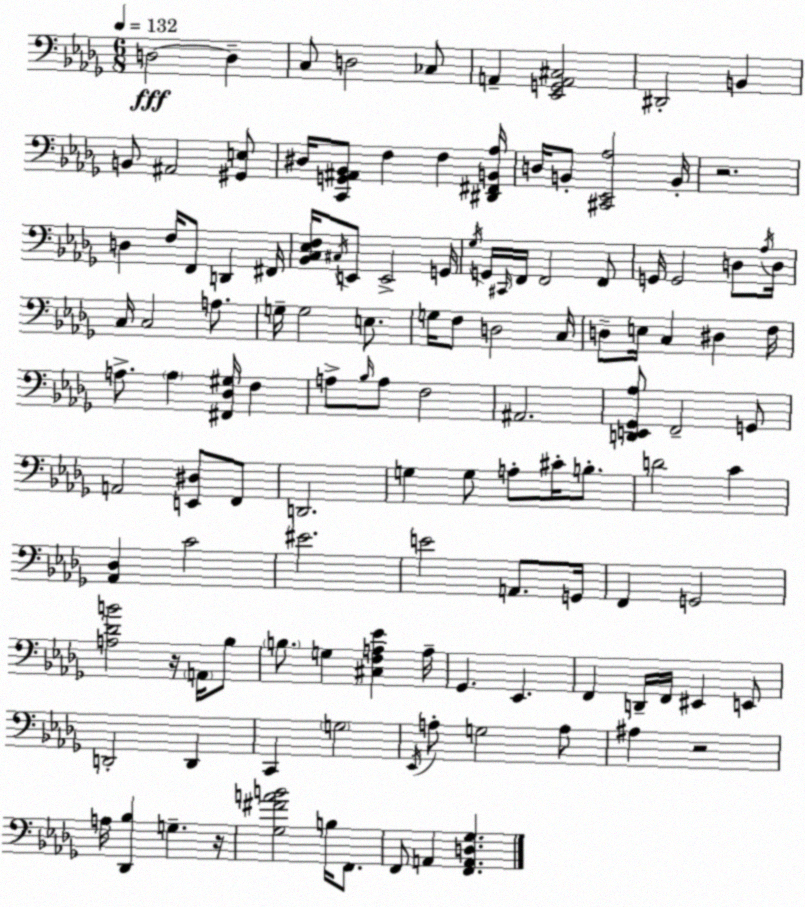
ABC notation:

X:1
T:
M:6/8
L:1/8
Q:1/4=132
K:Bbm clef=bass
!fff!=D,4- !tenuto!=D,2 | C, =D,4 _C, | !tenuto!=A,,2 [E,,=G,,=A,,^C,]4 | .^D,,4 =B,,2 |
=B,, ^A,,4 [^G,,=E,] | ^D,/2 [C,,=G,,^A,,B,,] F,2 F,2 [^D,,^F,,=B,,_A,]/2 | =D,/2 .=B,, [^C,,E,,A,]4 .=B,,/2 | z6 |
=D,2 F,/2 F,, =D,,2 ^F,,/2 | [B,,C,E,F,]/2 {/^C,/2} =E,, !accent!=E,,4 =G,,/2 | {/G,/2} =G,,/2 {^C,,/2} F,,/2 F,,4 F,, | =G,,/2 =G,,4 =D, {/A,/2} =D,/2 |
C,/2 C,4 =A,3/2 | !tenuto!=G,/2 =G,4 =E,3/2 | =G,/2 F, =D,4 C,/2 | !tenuto!=D, =E,/2 C,2 ^D,2 F,/2 |
!accent!=A,3/2 =A,2 [^F,,D,^G,]/2 =F,2 | !accent!=A, {B,/2} =A, F,4 | ^A,,6 | [=D,,=E,,G,,A,] !tenuto!F,,4 =G,, |
=A,,4 [=E,,^D,] F,, | =D,,6 | =G,2 =G, .=A, .^C/2 .=B,3/2 | =D4 C2 |
[A,,D,]2 C4 | ^E6 | =E4 =A,,3/2 =G,,/2 | F,,2 =G,,4 |
[=A,D=B]4 z/2 =A,,/2 _B, | =B,3/2 =G,2 [^C,F,=A,E]2 !tenuto!=A,/2 | G,,3 E,,3 | F,,2 !tenuto!=D,,/2 F,,/2 ^E,,2 =E,, |
.=D,,4 =D,,2 | C,,2 =G,4 | {/E,,/2} .=A, =G,4 =A, | ^A,2 z4 |
=A,/2 [D,,B,]2 !tenuto!=G,3 z/2 | [G,^F=A=B]4 =B,/2 =F,,3/2 | F,, =A,,2 [F,,=A,,=D,G,]3 |]